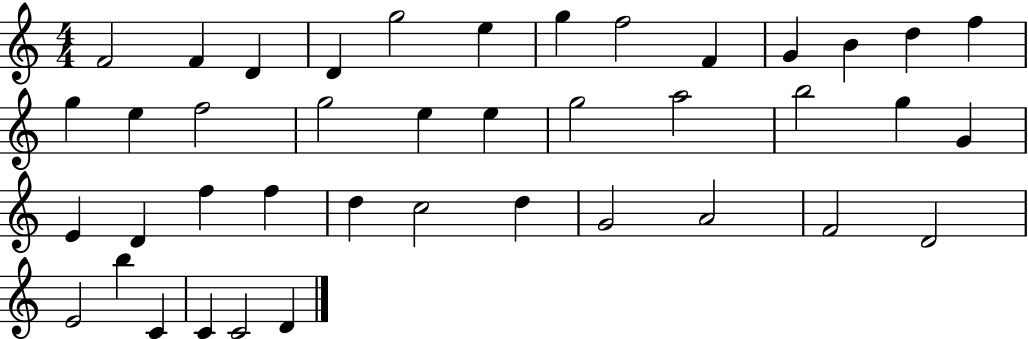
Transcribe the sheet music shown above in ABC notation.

X:1
T:
M:4/4
L:1/8
K:C
F4 F2 D2 | D2 g4 e2 | g2 f4 F2 | G2 B2 d2 f2 |
g2 e2 f4 | g4 e2 e2 | g4 a4 | b4 g2 G2 |
E2 D2 f2 f2 | d2 c4 d2 | G4 A4 | F4 D4 |
E4 b2 C2 | C2 C4 D2 |]